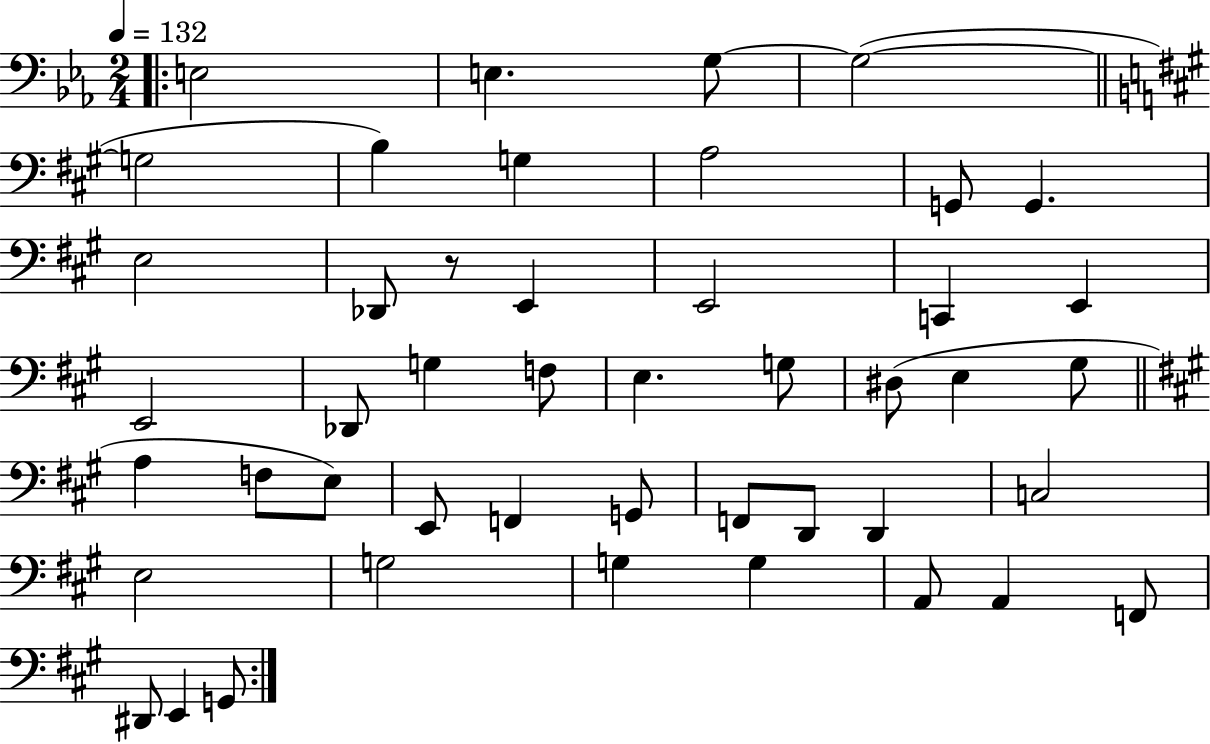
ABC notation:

X:1
T:
M:2/4
L:1/8
Q:1/4=132
K:Eb clef=bass
|: =E,4 | =E,3 G,- | (G,4- ||
K:A clef=bass
=G,4 | B,2) =G,2 | A,4 | =G,, =G,,3 |
E,4 | _D,, z E,,2 | E,,4 | =C,,2 E,,2 |
E,,4 | _D,, =G,2 =F, | E,3 =G, | (^D, E,2 G, ||
K:A clef=bass
A,2 =F, E,) | E,, =F,,2 =G,, | =F,, D,, D,,2 | =C,4 |
E,4 | =G,4 | =G,2 =G,2 | A,, A,,2 =F,, |
^D,, E,,2 =G,, :|